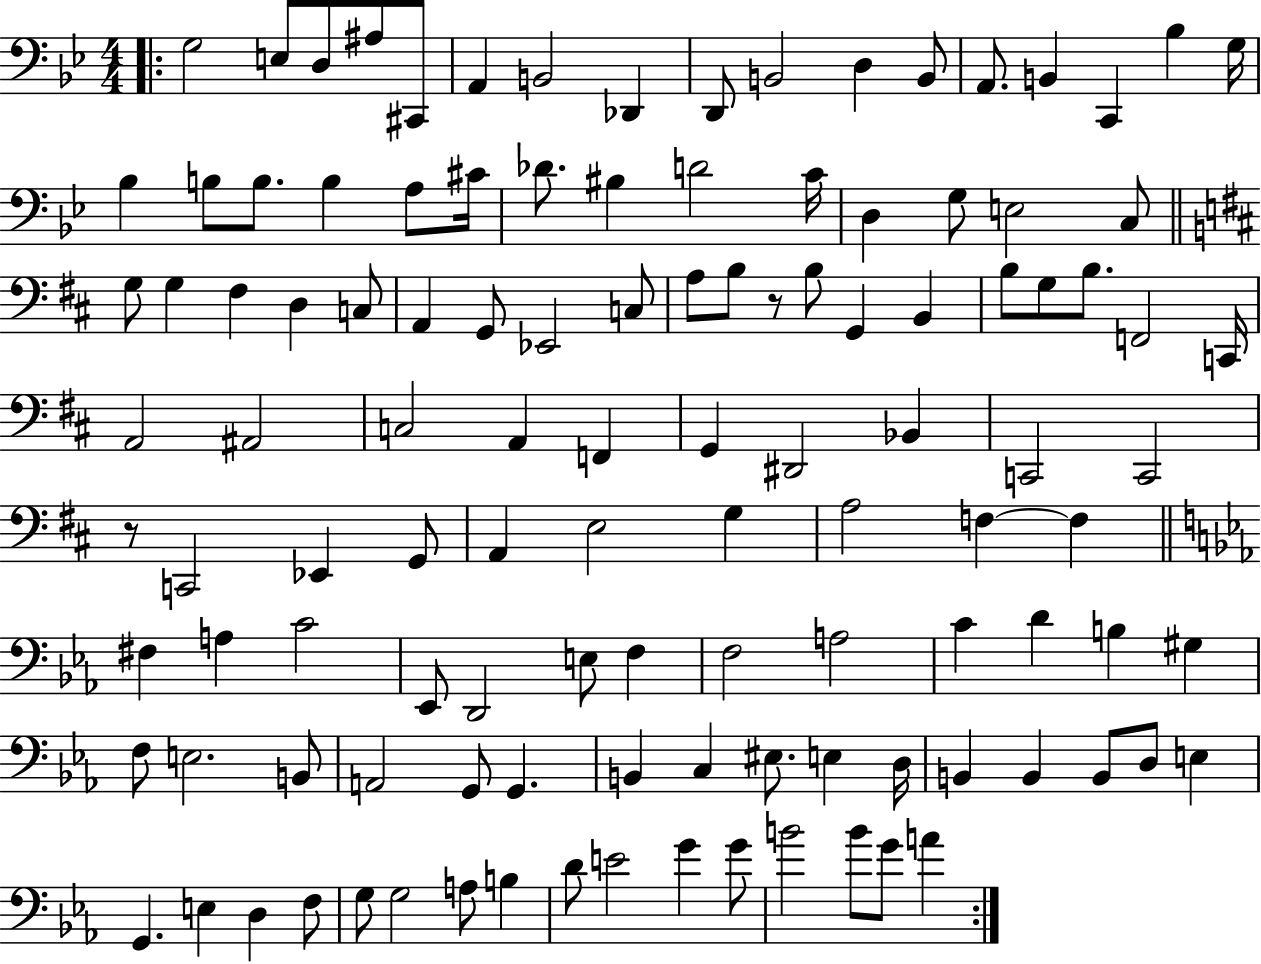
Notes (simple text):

G3/h E3/e D3/e A#3/e C#2/e A2/q B2/h Db2/q D2/e B2/h D3/q B2/e A2/e. B2/q C2/q Bb3/q G3/s Bb3/q B3/e B3/e. B3/q A3/e C#4/s Db4/e. B#3/q D4/h C4/s D3/q G3/e E3/h C3/e G3/e G3/q F#3/q D3/q C3/e A2/q G2/e Eb2/h C3/e A3/e B3/e R/e B3/e G2/q B2/q B3/e G3/e B3/e. F2/h C2/s A2/h A#2/h C3/h A2/q F2/q G2/q D#2/h Bb2/q C2/h C2/h R/e C2/h Eb2/q G2/e A2/q E3/h G3/q A3/h F3/q F3/q F#3/q A3/q C4/h Eb2/e D2/h E3/e F3/q F3/h A3/h C4/q D4/q B3/q G#3/q F3/e E3/h. B2/e A2/h G2/e G2/q. B2/q C3/q E#3/e. E3/q D3/s B2/q B2/q B2/e D3/e E3/q G2/q. E3/q D3/q F3/e G3/e G3/h A3/e B3/q D4/e E4/h G4/q G4/e B4/h B4/e G4/e A4/q